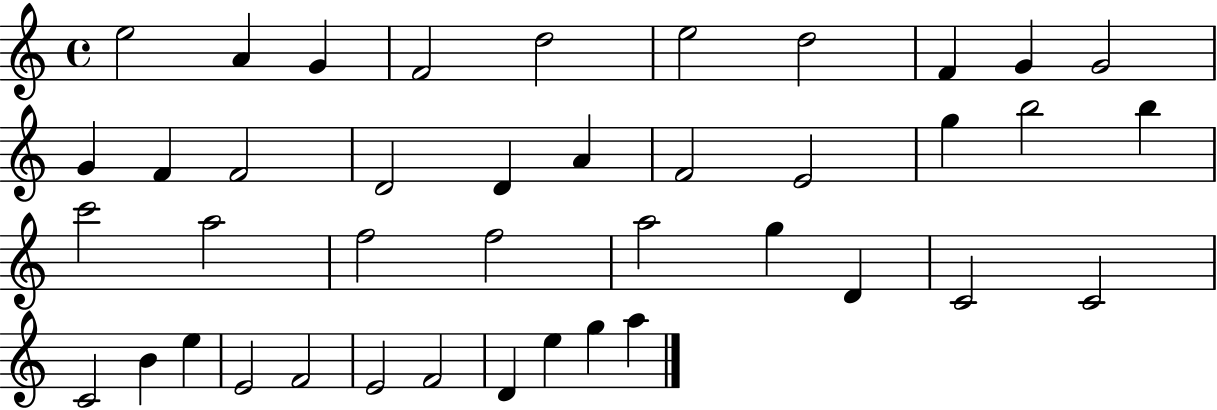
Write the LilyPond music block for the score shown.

{
  \clef treble
  \time 4/4
  \defaultTimeSignature
  \key c \major
  e''2 a'4 g'4 | f'2 d''2 | e''2 d''2 | f'4 g'4 g'2 | \break g'4 f'4 f'2 | d'2 d'4 a'4 | f'2 e'2 | g''4 b''2 b''4 | \break c'''2 a''2 | f''2 f''2 | a''2 g''4 d'4 | c'2 c'2 | \break c'2 b'4 e''4 | e'2 f'2 | e'2 f'2 | d'4 e''4 g''4 a''4 | \break \bar "|."
}